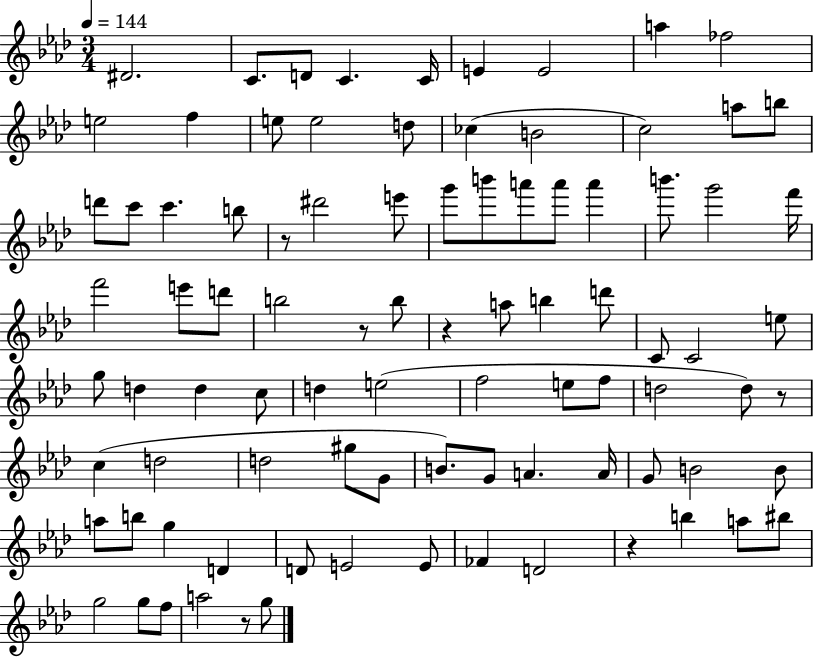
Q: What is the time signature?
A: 3/4